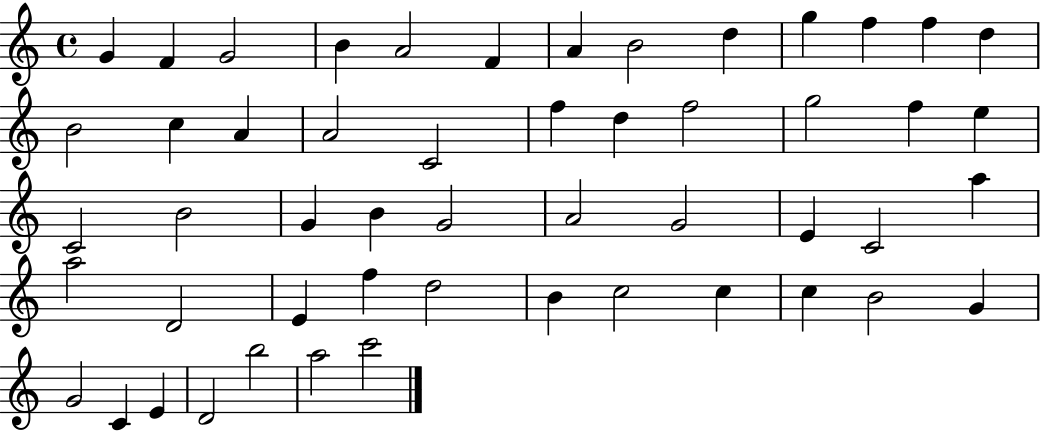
{
  \clef treble
  \time 4/4
  \defaultTimeSignature
  \key c \major
  g'4 f'4 g'2 | b'4 a'2 f'4 | a'4 b'2 d''4 | g''4 f''4 f''4 d''4 | \break b'2 c''4 a'4 | a'2 c'2 | f''4 d''4 f''2 | g''2 f''4 e''4 | \break c'2 b'2 | g'4 b'4 g'2 | a'2 g'2 | e'4 c'2 a''4 | \break a''2 d'2 | e'4 f''4 d''2 | b'4 c''2 c''4 | c''4 b'2 g'4 | \break g'2 c'4 e'4 | d'2 b''2 | a''2 c'''2 | \bar "|."
}